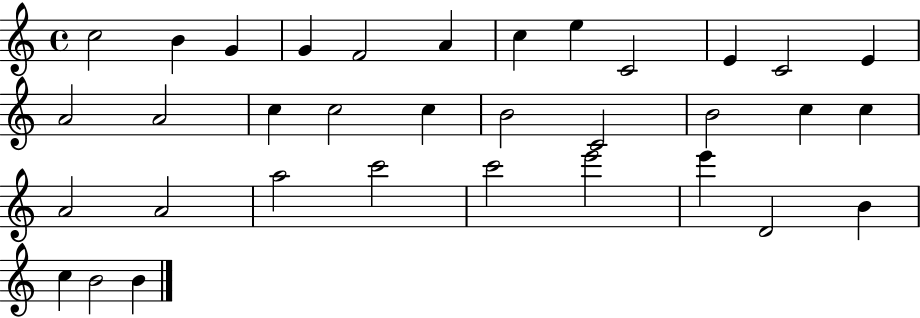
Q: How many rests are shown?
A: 0